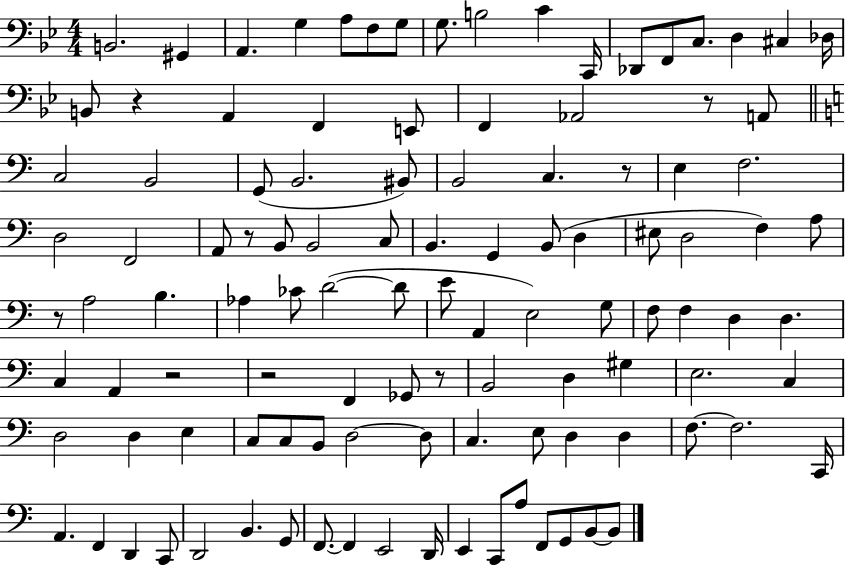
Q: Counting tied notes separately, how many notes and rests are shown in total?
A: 111